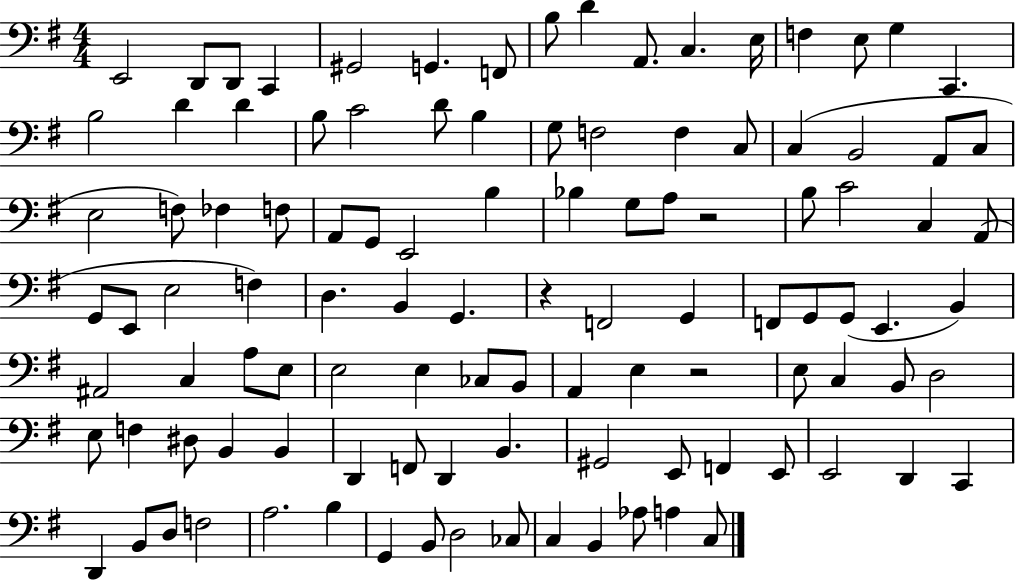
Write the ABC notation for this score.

X:1
T:
M:4/4
L:1/8
K:G clef=bass
E,,4 D,, D,, C,,2 | ^G,,4 =G,,3 =F,, | B, D2 A,,3/2 C,3 E,/2 | =F,2 E, G,2 C,,3 |
B,4 D2 D2 | B, C4 D B,2 | G, =F,4 =F,2 C, | (C,2 B,,4 A,, C, |
E,4 =F,) _F,2 =F, | A,, G,, E,,4 B,2 | _B,2 G, A, z4 | B, C4 C,2 (A,, |
G,, E,, E,4 =F,2) | D,3 B,,2 G,,3 | z2 =F,,4 G,,2 | =F,, G,, (G,, E,,3 B,,2) |
^A,,4 C,2 =A, E, | E,4 E,2 _C, B,, | A,,2 E,2 z4 | E, C,2 B,, D,4 |
E, =F,2 ^D, B,,2 B,,2 | D,,2 =F,, D,,2 B,,3 | ^G,,4 E,, =F,,2 E,, | E,,4 D,,2 C,,2 |
D,,2 B,, D, =F,4 | A,6 B,2 | G,,2 B,, D,4 _C, | C,2 B,,2 _A, =A,2 C, |]